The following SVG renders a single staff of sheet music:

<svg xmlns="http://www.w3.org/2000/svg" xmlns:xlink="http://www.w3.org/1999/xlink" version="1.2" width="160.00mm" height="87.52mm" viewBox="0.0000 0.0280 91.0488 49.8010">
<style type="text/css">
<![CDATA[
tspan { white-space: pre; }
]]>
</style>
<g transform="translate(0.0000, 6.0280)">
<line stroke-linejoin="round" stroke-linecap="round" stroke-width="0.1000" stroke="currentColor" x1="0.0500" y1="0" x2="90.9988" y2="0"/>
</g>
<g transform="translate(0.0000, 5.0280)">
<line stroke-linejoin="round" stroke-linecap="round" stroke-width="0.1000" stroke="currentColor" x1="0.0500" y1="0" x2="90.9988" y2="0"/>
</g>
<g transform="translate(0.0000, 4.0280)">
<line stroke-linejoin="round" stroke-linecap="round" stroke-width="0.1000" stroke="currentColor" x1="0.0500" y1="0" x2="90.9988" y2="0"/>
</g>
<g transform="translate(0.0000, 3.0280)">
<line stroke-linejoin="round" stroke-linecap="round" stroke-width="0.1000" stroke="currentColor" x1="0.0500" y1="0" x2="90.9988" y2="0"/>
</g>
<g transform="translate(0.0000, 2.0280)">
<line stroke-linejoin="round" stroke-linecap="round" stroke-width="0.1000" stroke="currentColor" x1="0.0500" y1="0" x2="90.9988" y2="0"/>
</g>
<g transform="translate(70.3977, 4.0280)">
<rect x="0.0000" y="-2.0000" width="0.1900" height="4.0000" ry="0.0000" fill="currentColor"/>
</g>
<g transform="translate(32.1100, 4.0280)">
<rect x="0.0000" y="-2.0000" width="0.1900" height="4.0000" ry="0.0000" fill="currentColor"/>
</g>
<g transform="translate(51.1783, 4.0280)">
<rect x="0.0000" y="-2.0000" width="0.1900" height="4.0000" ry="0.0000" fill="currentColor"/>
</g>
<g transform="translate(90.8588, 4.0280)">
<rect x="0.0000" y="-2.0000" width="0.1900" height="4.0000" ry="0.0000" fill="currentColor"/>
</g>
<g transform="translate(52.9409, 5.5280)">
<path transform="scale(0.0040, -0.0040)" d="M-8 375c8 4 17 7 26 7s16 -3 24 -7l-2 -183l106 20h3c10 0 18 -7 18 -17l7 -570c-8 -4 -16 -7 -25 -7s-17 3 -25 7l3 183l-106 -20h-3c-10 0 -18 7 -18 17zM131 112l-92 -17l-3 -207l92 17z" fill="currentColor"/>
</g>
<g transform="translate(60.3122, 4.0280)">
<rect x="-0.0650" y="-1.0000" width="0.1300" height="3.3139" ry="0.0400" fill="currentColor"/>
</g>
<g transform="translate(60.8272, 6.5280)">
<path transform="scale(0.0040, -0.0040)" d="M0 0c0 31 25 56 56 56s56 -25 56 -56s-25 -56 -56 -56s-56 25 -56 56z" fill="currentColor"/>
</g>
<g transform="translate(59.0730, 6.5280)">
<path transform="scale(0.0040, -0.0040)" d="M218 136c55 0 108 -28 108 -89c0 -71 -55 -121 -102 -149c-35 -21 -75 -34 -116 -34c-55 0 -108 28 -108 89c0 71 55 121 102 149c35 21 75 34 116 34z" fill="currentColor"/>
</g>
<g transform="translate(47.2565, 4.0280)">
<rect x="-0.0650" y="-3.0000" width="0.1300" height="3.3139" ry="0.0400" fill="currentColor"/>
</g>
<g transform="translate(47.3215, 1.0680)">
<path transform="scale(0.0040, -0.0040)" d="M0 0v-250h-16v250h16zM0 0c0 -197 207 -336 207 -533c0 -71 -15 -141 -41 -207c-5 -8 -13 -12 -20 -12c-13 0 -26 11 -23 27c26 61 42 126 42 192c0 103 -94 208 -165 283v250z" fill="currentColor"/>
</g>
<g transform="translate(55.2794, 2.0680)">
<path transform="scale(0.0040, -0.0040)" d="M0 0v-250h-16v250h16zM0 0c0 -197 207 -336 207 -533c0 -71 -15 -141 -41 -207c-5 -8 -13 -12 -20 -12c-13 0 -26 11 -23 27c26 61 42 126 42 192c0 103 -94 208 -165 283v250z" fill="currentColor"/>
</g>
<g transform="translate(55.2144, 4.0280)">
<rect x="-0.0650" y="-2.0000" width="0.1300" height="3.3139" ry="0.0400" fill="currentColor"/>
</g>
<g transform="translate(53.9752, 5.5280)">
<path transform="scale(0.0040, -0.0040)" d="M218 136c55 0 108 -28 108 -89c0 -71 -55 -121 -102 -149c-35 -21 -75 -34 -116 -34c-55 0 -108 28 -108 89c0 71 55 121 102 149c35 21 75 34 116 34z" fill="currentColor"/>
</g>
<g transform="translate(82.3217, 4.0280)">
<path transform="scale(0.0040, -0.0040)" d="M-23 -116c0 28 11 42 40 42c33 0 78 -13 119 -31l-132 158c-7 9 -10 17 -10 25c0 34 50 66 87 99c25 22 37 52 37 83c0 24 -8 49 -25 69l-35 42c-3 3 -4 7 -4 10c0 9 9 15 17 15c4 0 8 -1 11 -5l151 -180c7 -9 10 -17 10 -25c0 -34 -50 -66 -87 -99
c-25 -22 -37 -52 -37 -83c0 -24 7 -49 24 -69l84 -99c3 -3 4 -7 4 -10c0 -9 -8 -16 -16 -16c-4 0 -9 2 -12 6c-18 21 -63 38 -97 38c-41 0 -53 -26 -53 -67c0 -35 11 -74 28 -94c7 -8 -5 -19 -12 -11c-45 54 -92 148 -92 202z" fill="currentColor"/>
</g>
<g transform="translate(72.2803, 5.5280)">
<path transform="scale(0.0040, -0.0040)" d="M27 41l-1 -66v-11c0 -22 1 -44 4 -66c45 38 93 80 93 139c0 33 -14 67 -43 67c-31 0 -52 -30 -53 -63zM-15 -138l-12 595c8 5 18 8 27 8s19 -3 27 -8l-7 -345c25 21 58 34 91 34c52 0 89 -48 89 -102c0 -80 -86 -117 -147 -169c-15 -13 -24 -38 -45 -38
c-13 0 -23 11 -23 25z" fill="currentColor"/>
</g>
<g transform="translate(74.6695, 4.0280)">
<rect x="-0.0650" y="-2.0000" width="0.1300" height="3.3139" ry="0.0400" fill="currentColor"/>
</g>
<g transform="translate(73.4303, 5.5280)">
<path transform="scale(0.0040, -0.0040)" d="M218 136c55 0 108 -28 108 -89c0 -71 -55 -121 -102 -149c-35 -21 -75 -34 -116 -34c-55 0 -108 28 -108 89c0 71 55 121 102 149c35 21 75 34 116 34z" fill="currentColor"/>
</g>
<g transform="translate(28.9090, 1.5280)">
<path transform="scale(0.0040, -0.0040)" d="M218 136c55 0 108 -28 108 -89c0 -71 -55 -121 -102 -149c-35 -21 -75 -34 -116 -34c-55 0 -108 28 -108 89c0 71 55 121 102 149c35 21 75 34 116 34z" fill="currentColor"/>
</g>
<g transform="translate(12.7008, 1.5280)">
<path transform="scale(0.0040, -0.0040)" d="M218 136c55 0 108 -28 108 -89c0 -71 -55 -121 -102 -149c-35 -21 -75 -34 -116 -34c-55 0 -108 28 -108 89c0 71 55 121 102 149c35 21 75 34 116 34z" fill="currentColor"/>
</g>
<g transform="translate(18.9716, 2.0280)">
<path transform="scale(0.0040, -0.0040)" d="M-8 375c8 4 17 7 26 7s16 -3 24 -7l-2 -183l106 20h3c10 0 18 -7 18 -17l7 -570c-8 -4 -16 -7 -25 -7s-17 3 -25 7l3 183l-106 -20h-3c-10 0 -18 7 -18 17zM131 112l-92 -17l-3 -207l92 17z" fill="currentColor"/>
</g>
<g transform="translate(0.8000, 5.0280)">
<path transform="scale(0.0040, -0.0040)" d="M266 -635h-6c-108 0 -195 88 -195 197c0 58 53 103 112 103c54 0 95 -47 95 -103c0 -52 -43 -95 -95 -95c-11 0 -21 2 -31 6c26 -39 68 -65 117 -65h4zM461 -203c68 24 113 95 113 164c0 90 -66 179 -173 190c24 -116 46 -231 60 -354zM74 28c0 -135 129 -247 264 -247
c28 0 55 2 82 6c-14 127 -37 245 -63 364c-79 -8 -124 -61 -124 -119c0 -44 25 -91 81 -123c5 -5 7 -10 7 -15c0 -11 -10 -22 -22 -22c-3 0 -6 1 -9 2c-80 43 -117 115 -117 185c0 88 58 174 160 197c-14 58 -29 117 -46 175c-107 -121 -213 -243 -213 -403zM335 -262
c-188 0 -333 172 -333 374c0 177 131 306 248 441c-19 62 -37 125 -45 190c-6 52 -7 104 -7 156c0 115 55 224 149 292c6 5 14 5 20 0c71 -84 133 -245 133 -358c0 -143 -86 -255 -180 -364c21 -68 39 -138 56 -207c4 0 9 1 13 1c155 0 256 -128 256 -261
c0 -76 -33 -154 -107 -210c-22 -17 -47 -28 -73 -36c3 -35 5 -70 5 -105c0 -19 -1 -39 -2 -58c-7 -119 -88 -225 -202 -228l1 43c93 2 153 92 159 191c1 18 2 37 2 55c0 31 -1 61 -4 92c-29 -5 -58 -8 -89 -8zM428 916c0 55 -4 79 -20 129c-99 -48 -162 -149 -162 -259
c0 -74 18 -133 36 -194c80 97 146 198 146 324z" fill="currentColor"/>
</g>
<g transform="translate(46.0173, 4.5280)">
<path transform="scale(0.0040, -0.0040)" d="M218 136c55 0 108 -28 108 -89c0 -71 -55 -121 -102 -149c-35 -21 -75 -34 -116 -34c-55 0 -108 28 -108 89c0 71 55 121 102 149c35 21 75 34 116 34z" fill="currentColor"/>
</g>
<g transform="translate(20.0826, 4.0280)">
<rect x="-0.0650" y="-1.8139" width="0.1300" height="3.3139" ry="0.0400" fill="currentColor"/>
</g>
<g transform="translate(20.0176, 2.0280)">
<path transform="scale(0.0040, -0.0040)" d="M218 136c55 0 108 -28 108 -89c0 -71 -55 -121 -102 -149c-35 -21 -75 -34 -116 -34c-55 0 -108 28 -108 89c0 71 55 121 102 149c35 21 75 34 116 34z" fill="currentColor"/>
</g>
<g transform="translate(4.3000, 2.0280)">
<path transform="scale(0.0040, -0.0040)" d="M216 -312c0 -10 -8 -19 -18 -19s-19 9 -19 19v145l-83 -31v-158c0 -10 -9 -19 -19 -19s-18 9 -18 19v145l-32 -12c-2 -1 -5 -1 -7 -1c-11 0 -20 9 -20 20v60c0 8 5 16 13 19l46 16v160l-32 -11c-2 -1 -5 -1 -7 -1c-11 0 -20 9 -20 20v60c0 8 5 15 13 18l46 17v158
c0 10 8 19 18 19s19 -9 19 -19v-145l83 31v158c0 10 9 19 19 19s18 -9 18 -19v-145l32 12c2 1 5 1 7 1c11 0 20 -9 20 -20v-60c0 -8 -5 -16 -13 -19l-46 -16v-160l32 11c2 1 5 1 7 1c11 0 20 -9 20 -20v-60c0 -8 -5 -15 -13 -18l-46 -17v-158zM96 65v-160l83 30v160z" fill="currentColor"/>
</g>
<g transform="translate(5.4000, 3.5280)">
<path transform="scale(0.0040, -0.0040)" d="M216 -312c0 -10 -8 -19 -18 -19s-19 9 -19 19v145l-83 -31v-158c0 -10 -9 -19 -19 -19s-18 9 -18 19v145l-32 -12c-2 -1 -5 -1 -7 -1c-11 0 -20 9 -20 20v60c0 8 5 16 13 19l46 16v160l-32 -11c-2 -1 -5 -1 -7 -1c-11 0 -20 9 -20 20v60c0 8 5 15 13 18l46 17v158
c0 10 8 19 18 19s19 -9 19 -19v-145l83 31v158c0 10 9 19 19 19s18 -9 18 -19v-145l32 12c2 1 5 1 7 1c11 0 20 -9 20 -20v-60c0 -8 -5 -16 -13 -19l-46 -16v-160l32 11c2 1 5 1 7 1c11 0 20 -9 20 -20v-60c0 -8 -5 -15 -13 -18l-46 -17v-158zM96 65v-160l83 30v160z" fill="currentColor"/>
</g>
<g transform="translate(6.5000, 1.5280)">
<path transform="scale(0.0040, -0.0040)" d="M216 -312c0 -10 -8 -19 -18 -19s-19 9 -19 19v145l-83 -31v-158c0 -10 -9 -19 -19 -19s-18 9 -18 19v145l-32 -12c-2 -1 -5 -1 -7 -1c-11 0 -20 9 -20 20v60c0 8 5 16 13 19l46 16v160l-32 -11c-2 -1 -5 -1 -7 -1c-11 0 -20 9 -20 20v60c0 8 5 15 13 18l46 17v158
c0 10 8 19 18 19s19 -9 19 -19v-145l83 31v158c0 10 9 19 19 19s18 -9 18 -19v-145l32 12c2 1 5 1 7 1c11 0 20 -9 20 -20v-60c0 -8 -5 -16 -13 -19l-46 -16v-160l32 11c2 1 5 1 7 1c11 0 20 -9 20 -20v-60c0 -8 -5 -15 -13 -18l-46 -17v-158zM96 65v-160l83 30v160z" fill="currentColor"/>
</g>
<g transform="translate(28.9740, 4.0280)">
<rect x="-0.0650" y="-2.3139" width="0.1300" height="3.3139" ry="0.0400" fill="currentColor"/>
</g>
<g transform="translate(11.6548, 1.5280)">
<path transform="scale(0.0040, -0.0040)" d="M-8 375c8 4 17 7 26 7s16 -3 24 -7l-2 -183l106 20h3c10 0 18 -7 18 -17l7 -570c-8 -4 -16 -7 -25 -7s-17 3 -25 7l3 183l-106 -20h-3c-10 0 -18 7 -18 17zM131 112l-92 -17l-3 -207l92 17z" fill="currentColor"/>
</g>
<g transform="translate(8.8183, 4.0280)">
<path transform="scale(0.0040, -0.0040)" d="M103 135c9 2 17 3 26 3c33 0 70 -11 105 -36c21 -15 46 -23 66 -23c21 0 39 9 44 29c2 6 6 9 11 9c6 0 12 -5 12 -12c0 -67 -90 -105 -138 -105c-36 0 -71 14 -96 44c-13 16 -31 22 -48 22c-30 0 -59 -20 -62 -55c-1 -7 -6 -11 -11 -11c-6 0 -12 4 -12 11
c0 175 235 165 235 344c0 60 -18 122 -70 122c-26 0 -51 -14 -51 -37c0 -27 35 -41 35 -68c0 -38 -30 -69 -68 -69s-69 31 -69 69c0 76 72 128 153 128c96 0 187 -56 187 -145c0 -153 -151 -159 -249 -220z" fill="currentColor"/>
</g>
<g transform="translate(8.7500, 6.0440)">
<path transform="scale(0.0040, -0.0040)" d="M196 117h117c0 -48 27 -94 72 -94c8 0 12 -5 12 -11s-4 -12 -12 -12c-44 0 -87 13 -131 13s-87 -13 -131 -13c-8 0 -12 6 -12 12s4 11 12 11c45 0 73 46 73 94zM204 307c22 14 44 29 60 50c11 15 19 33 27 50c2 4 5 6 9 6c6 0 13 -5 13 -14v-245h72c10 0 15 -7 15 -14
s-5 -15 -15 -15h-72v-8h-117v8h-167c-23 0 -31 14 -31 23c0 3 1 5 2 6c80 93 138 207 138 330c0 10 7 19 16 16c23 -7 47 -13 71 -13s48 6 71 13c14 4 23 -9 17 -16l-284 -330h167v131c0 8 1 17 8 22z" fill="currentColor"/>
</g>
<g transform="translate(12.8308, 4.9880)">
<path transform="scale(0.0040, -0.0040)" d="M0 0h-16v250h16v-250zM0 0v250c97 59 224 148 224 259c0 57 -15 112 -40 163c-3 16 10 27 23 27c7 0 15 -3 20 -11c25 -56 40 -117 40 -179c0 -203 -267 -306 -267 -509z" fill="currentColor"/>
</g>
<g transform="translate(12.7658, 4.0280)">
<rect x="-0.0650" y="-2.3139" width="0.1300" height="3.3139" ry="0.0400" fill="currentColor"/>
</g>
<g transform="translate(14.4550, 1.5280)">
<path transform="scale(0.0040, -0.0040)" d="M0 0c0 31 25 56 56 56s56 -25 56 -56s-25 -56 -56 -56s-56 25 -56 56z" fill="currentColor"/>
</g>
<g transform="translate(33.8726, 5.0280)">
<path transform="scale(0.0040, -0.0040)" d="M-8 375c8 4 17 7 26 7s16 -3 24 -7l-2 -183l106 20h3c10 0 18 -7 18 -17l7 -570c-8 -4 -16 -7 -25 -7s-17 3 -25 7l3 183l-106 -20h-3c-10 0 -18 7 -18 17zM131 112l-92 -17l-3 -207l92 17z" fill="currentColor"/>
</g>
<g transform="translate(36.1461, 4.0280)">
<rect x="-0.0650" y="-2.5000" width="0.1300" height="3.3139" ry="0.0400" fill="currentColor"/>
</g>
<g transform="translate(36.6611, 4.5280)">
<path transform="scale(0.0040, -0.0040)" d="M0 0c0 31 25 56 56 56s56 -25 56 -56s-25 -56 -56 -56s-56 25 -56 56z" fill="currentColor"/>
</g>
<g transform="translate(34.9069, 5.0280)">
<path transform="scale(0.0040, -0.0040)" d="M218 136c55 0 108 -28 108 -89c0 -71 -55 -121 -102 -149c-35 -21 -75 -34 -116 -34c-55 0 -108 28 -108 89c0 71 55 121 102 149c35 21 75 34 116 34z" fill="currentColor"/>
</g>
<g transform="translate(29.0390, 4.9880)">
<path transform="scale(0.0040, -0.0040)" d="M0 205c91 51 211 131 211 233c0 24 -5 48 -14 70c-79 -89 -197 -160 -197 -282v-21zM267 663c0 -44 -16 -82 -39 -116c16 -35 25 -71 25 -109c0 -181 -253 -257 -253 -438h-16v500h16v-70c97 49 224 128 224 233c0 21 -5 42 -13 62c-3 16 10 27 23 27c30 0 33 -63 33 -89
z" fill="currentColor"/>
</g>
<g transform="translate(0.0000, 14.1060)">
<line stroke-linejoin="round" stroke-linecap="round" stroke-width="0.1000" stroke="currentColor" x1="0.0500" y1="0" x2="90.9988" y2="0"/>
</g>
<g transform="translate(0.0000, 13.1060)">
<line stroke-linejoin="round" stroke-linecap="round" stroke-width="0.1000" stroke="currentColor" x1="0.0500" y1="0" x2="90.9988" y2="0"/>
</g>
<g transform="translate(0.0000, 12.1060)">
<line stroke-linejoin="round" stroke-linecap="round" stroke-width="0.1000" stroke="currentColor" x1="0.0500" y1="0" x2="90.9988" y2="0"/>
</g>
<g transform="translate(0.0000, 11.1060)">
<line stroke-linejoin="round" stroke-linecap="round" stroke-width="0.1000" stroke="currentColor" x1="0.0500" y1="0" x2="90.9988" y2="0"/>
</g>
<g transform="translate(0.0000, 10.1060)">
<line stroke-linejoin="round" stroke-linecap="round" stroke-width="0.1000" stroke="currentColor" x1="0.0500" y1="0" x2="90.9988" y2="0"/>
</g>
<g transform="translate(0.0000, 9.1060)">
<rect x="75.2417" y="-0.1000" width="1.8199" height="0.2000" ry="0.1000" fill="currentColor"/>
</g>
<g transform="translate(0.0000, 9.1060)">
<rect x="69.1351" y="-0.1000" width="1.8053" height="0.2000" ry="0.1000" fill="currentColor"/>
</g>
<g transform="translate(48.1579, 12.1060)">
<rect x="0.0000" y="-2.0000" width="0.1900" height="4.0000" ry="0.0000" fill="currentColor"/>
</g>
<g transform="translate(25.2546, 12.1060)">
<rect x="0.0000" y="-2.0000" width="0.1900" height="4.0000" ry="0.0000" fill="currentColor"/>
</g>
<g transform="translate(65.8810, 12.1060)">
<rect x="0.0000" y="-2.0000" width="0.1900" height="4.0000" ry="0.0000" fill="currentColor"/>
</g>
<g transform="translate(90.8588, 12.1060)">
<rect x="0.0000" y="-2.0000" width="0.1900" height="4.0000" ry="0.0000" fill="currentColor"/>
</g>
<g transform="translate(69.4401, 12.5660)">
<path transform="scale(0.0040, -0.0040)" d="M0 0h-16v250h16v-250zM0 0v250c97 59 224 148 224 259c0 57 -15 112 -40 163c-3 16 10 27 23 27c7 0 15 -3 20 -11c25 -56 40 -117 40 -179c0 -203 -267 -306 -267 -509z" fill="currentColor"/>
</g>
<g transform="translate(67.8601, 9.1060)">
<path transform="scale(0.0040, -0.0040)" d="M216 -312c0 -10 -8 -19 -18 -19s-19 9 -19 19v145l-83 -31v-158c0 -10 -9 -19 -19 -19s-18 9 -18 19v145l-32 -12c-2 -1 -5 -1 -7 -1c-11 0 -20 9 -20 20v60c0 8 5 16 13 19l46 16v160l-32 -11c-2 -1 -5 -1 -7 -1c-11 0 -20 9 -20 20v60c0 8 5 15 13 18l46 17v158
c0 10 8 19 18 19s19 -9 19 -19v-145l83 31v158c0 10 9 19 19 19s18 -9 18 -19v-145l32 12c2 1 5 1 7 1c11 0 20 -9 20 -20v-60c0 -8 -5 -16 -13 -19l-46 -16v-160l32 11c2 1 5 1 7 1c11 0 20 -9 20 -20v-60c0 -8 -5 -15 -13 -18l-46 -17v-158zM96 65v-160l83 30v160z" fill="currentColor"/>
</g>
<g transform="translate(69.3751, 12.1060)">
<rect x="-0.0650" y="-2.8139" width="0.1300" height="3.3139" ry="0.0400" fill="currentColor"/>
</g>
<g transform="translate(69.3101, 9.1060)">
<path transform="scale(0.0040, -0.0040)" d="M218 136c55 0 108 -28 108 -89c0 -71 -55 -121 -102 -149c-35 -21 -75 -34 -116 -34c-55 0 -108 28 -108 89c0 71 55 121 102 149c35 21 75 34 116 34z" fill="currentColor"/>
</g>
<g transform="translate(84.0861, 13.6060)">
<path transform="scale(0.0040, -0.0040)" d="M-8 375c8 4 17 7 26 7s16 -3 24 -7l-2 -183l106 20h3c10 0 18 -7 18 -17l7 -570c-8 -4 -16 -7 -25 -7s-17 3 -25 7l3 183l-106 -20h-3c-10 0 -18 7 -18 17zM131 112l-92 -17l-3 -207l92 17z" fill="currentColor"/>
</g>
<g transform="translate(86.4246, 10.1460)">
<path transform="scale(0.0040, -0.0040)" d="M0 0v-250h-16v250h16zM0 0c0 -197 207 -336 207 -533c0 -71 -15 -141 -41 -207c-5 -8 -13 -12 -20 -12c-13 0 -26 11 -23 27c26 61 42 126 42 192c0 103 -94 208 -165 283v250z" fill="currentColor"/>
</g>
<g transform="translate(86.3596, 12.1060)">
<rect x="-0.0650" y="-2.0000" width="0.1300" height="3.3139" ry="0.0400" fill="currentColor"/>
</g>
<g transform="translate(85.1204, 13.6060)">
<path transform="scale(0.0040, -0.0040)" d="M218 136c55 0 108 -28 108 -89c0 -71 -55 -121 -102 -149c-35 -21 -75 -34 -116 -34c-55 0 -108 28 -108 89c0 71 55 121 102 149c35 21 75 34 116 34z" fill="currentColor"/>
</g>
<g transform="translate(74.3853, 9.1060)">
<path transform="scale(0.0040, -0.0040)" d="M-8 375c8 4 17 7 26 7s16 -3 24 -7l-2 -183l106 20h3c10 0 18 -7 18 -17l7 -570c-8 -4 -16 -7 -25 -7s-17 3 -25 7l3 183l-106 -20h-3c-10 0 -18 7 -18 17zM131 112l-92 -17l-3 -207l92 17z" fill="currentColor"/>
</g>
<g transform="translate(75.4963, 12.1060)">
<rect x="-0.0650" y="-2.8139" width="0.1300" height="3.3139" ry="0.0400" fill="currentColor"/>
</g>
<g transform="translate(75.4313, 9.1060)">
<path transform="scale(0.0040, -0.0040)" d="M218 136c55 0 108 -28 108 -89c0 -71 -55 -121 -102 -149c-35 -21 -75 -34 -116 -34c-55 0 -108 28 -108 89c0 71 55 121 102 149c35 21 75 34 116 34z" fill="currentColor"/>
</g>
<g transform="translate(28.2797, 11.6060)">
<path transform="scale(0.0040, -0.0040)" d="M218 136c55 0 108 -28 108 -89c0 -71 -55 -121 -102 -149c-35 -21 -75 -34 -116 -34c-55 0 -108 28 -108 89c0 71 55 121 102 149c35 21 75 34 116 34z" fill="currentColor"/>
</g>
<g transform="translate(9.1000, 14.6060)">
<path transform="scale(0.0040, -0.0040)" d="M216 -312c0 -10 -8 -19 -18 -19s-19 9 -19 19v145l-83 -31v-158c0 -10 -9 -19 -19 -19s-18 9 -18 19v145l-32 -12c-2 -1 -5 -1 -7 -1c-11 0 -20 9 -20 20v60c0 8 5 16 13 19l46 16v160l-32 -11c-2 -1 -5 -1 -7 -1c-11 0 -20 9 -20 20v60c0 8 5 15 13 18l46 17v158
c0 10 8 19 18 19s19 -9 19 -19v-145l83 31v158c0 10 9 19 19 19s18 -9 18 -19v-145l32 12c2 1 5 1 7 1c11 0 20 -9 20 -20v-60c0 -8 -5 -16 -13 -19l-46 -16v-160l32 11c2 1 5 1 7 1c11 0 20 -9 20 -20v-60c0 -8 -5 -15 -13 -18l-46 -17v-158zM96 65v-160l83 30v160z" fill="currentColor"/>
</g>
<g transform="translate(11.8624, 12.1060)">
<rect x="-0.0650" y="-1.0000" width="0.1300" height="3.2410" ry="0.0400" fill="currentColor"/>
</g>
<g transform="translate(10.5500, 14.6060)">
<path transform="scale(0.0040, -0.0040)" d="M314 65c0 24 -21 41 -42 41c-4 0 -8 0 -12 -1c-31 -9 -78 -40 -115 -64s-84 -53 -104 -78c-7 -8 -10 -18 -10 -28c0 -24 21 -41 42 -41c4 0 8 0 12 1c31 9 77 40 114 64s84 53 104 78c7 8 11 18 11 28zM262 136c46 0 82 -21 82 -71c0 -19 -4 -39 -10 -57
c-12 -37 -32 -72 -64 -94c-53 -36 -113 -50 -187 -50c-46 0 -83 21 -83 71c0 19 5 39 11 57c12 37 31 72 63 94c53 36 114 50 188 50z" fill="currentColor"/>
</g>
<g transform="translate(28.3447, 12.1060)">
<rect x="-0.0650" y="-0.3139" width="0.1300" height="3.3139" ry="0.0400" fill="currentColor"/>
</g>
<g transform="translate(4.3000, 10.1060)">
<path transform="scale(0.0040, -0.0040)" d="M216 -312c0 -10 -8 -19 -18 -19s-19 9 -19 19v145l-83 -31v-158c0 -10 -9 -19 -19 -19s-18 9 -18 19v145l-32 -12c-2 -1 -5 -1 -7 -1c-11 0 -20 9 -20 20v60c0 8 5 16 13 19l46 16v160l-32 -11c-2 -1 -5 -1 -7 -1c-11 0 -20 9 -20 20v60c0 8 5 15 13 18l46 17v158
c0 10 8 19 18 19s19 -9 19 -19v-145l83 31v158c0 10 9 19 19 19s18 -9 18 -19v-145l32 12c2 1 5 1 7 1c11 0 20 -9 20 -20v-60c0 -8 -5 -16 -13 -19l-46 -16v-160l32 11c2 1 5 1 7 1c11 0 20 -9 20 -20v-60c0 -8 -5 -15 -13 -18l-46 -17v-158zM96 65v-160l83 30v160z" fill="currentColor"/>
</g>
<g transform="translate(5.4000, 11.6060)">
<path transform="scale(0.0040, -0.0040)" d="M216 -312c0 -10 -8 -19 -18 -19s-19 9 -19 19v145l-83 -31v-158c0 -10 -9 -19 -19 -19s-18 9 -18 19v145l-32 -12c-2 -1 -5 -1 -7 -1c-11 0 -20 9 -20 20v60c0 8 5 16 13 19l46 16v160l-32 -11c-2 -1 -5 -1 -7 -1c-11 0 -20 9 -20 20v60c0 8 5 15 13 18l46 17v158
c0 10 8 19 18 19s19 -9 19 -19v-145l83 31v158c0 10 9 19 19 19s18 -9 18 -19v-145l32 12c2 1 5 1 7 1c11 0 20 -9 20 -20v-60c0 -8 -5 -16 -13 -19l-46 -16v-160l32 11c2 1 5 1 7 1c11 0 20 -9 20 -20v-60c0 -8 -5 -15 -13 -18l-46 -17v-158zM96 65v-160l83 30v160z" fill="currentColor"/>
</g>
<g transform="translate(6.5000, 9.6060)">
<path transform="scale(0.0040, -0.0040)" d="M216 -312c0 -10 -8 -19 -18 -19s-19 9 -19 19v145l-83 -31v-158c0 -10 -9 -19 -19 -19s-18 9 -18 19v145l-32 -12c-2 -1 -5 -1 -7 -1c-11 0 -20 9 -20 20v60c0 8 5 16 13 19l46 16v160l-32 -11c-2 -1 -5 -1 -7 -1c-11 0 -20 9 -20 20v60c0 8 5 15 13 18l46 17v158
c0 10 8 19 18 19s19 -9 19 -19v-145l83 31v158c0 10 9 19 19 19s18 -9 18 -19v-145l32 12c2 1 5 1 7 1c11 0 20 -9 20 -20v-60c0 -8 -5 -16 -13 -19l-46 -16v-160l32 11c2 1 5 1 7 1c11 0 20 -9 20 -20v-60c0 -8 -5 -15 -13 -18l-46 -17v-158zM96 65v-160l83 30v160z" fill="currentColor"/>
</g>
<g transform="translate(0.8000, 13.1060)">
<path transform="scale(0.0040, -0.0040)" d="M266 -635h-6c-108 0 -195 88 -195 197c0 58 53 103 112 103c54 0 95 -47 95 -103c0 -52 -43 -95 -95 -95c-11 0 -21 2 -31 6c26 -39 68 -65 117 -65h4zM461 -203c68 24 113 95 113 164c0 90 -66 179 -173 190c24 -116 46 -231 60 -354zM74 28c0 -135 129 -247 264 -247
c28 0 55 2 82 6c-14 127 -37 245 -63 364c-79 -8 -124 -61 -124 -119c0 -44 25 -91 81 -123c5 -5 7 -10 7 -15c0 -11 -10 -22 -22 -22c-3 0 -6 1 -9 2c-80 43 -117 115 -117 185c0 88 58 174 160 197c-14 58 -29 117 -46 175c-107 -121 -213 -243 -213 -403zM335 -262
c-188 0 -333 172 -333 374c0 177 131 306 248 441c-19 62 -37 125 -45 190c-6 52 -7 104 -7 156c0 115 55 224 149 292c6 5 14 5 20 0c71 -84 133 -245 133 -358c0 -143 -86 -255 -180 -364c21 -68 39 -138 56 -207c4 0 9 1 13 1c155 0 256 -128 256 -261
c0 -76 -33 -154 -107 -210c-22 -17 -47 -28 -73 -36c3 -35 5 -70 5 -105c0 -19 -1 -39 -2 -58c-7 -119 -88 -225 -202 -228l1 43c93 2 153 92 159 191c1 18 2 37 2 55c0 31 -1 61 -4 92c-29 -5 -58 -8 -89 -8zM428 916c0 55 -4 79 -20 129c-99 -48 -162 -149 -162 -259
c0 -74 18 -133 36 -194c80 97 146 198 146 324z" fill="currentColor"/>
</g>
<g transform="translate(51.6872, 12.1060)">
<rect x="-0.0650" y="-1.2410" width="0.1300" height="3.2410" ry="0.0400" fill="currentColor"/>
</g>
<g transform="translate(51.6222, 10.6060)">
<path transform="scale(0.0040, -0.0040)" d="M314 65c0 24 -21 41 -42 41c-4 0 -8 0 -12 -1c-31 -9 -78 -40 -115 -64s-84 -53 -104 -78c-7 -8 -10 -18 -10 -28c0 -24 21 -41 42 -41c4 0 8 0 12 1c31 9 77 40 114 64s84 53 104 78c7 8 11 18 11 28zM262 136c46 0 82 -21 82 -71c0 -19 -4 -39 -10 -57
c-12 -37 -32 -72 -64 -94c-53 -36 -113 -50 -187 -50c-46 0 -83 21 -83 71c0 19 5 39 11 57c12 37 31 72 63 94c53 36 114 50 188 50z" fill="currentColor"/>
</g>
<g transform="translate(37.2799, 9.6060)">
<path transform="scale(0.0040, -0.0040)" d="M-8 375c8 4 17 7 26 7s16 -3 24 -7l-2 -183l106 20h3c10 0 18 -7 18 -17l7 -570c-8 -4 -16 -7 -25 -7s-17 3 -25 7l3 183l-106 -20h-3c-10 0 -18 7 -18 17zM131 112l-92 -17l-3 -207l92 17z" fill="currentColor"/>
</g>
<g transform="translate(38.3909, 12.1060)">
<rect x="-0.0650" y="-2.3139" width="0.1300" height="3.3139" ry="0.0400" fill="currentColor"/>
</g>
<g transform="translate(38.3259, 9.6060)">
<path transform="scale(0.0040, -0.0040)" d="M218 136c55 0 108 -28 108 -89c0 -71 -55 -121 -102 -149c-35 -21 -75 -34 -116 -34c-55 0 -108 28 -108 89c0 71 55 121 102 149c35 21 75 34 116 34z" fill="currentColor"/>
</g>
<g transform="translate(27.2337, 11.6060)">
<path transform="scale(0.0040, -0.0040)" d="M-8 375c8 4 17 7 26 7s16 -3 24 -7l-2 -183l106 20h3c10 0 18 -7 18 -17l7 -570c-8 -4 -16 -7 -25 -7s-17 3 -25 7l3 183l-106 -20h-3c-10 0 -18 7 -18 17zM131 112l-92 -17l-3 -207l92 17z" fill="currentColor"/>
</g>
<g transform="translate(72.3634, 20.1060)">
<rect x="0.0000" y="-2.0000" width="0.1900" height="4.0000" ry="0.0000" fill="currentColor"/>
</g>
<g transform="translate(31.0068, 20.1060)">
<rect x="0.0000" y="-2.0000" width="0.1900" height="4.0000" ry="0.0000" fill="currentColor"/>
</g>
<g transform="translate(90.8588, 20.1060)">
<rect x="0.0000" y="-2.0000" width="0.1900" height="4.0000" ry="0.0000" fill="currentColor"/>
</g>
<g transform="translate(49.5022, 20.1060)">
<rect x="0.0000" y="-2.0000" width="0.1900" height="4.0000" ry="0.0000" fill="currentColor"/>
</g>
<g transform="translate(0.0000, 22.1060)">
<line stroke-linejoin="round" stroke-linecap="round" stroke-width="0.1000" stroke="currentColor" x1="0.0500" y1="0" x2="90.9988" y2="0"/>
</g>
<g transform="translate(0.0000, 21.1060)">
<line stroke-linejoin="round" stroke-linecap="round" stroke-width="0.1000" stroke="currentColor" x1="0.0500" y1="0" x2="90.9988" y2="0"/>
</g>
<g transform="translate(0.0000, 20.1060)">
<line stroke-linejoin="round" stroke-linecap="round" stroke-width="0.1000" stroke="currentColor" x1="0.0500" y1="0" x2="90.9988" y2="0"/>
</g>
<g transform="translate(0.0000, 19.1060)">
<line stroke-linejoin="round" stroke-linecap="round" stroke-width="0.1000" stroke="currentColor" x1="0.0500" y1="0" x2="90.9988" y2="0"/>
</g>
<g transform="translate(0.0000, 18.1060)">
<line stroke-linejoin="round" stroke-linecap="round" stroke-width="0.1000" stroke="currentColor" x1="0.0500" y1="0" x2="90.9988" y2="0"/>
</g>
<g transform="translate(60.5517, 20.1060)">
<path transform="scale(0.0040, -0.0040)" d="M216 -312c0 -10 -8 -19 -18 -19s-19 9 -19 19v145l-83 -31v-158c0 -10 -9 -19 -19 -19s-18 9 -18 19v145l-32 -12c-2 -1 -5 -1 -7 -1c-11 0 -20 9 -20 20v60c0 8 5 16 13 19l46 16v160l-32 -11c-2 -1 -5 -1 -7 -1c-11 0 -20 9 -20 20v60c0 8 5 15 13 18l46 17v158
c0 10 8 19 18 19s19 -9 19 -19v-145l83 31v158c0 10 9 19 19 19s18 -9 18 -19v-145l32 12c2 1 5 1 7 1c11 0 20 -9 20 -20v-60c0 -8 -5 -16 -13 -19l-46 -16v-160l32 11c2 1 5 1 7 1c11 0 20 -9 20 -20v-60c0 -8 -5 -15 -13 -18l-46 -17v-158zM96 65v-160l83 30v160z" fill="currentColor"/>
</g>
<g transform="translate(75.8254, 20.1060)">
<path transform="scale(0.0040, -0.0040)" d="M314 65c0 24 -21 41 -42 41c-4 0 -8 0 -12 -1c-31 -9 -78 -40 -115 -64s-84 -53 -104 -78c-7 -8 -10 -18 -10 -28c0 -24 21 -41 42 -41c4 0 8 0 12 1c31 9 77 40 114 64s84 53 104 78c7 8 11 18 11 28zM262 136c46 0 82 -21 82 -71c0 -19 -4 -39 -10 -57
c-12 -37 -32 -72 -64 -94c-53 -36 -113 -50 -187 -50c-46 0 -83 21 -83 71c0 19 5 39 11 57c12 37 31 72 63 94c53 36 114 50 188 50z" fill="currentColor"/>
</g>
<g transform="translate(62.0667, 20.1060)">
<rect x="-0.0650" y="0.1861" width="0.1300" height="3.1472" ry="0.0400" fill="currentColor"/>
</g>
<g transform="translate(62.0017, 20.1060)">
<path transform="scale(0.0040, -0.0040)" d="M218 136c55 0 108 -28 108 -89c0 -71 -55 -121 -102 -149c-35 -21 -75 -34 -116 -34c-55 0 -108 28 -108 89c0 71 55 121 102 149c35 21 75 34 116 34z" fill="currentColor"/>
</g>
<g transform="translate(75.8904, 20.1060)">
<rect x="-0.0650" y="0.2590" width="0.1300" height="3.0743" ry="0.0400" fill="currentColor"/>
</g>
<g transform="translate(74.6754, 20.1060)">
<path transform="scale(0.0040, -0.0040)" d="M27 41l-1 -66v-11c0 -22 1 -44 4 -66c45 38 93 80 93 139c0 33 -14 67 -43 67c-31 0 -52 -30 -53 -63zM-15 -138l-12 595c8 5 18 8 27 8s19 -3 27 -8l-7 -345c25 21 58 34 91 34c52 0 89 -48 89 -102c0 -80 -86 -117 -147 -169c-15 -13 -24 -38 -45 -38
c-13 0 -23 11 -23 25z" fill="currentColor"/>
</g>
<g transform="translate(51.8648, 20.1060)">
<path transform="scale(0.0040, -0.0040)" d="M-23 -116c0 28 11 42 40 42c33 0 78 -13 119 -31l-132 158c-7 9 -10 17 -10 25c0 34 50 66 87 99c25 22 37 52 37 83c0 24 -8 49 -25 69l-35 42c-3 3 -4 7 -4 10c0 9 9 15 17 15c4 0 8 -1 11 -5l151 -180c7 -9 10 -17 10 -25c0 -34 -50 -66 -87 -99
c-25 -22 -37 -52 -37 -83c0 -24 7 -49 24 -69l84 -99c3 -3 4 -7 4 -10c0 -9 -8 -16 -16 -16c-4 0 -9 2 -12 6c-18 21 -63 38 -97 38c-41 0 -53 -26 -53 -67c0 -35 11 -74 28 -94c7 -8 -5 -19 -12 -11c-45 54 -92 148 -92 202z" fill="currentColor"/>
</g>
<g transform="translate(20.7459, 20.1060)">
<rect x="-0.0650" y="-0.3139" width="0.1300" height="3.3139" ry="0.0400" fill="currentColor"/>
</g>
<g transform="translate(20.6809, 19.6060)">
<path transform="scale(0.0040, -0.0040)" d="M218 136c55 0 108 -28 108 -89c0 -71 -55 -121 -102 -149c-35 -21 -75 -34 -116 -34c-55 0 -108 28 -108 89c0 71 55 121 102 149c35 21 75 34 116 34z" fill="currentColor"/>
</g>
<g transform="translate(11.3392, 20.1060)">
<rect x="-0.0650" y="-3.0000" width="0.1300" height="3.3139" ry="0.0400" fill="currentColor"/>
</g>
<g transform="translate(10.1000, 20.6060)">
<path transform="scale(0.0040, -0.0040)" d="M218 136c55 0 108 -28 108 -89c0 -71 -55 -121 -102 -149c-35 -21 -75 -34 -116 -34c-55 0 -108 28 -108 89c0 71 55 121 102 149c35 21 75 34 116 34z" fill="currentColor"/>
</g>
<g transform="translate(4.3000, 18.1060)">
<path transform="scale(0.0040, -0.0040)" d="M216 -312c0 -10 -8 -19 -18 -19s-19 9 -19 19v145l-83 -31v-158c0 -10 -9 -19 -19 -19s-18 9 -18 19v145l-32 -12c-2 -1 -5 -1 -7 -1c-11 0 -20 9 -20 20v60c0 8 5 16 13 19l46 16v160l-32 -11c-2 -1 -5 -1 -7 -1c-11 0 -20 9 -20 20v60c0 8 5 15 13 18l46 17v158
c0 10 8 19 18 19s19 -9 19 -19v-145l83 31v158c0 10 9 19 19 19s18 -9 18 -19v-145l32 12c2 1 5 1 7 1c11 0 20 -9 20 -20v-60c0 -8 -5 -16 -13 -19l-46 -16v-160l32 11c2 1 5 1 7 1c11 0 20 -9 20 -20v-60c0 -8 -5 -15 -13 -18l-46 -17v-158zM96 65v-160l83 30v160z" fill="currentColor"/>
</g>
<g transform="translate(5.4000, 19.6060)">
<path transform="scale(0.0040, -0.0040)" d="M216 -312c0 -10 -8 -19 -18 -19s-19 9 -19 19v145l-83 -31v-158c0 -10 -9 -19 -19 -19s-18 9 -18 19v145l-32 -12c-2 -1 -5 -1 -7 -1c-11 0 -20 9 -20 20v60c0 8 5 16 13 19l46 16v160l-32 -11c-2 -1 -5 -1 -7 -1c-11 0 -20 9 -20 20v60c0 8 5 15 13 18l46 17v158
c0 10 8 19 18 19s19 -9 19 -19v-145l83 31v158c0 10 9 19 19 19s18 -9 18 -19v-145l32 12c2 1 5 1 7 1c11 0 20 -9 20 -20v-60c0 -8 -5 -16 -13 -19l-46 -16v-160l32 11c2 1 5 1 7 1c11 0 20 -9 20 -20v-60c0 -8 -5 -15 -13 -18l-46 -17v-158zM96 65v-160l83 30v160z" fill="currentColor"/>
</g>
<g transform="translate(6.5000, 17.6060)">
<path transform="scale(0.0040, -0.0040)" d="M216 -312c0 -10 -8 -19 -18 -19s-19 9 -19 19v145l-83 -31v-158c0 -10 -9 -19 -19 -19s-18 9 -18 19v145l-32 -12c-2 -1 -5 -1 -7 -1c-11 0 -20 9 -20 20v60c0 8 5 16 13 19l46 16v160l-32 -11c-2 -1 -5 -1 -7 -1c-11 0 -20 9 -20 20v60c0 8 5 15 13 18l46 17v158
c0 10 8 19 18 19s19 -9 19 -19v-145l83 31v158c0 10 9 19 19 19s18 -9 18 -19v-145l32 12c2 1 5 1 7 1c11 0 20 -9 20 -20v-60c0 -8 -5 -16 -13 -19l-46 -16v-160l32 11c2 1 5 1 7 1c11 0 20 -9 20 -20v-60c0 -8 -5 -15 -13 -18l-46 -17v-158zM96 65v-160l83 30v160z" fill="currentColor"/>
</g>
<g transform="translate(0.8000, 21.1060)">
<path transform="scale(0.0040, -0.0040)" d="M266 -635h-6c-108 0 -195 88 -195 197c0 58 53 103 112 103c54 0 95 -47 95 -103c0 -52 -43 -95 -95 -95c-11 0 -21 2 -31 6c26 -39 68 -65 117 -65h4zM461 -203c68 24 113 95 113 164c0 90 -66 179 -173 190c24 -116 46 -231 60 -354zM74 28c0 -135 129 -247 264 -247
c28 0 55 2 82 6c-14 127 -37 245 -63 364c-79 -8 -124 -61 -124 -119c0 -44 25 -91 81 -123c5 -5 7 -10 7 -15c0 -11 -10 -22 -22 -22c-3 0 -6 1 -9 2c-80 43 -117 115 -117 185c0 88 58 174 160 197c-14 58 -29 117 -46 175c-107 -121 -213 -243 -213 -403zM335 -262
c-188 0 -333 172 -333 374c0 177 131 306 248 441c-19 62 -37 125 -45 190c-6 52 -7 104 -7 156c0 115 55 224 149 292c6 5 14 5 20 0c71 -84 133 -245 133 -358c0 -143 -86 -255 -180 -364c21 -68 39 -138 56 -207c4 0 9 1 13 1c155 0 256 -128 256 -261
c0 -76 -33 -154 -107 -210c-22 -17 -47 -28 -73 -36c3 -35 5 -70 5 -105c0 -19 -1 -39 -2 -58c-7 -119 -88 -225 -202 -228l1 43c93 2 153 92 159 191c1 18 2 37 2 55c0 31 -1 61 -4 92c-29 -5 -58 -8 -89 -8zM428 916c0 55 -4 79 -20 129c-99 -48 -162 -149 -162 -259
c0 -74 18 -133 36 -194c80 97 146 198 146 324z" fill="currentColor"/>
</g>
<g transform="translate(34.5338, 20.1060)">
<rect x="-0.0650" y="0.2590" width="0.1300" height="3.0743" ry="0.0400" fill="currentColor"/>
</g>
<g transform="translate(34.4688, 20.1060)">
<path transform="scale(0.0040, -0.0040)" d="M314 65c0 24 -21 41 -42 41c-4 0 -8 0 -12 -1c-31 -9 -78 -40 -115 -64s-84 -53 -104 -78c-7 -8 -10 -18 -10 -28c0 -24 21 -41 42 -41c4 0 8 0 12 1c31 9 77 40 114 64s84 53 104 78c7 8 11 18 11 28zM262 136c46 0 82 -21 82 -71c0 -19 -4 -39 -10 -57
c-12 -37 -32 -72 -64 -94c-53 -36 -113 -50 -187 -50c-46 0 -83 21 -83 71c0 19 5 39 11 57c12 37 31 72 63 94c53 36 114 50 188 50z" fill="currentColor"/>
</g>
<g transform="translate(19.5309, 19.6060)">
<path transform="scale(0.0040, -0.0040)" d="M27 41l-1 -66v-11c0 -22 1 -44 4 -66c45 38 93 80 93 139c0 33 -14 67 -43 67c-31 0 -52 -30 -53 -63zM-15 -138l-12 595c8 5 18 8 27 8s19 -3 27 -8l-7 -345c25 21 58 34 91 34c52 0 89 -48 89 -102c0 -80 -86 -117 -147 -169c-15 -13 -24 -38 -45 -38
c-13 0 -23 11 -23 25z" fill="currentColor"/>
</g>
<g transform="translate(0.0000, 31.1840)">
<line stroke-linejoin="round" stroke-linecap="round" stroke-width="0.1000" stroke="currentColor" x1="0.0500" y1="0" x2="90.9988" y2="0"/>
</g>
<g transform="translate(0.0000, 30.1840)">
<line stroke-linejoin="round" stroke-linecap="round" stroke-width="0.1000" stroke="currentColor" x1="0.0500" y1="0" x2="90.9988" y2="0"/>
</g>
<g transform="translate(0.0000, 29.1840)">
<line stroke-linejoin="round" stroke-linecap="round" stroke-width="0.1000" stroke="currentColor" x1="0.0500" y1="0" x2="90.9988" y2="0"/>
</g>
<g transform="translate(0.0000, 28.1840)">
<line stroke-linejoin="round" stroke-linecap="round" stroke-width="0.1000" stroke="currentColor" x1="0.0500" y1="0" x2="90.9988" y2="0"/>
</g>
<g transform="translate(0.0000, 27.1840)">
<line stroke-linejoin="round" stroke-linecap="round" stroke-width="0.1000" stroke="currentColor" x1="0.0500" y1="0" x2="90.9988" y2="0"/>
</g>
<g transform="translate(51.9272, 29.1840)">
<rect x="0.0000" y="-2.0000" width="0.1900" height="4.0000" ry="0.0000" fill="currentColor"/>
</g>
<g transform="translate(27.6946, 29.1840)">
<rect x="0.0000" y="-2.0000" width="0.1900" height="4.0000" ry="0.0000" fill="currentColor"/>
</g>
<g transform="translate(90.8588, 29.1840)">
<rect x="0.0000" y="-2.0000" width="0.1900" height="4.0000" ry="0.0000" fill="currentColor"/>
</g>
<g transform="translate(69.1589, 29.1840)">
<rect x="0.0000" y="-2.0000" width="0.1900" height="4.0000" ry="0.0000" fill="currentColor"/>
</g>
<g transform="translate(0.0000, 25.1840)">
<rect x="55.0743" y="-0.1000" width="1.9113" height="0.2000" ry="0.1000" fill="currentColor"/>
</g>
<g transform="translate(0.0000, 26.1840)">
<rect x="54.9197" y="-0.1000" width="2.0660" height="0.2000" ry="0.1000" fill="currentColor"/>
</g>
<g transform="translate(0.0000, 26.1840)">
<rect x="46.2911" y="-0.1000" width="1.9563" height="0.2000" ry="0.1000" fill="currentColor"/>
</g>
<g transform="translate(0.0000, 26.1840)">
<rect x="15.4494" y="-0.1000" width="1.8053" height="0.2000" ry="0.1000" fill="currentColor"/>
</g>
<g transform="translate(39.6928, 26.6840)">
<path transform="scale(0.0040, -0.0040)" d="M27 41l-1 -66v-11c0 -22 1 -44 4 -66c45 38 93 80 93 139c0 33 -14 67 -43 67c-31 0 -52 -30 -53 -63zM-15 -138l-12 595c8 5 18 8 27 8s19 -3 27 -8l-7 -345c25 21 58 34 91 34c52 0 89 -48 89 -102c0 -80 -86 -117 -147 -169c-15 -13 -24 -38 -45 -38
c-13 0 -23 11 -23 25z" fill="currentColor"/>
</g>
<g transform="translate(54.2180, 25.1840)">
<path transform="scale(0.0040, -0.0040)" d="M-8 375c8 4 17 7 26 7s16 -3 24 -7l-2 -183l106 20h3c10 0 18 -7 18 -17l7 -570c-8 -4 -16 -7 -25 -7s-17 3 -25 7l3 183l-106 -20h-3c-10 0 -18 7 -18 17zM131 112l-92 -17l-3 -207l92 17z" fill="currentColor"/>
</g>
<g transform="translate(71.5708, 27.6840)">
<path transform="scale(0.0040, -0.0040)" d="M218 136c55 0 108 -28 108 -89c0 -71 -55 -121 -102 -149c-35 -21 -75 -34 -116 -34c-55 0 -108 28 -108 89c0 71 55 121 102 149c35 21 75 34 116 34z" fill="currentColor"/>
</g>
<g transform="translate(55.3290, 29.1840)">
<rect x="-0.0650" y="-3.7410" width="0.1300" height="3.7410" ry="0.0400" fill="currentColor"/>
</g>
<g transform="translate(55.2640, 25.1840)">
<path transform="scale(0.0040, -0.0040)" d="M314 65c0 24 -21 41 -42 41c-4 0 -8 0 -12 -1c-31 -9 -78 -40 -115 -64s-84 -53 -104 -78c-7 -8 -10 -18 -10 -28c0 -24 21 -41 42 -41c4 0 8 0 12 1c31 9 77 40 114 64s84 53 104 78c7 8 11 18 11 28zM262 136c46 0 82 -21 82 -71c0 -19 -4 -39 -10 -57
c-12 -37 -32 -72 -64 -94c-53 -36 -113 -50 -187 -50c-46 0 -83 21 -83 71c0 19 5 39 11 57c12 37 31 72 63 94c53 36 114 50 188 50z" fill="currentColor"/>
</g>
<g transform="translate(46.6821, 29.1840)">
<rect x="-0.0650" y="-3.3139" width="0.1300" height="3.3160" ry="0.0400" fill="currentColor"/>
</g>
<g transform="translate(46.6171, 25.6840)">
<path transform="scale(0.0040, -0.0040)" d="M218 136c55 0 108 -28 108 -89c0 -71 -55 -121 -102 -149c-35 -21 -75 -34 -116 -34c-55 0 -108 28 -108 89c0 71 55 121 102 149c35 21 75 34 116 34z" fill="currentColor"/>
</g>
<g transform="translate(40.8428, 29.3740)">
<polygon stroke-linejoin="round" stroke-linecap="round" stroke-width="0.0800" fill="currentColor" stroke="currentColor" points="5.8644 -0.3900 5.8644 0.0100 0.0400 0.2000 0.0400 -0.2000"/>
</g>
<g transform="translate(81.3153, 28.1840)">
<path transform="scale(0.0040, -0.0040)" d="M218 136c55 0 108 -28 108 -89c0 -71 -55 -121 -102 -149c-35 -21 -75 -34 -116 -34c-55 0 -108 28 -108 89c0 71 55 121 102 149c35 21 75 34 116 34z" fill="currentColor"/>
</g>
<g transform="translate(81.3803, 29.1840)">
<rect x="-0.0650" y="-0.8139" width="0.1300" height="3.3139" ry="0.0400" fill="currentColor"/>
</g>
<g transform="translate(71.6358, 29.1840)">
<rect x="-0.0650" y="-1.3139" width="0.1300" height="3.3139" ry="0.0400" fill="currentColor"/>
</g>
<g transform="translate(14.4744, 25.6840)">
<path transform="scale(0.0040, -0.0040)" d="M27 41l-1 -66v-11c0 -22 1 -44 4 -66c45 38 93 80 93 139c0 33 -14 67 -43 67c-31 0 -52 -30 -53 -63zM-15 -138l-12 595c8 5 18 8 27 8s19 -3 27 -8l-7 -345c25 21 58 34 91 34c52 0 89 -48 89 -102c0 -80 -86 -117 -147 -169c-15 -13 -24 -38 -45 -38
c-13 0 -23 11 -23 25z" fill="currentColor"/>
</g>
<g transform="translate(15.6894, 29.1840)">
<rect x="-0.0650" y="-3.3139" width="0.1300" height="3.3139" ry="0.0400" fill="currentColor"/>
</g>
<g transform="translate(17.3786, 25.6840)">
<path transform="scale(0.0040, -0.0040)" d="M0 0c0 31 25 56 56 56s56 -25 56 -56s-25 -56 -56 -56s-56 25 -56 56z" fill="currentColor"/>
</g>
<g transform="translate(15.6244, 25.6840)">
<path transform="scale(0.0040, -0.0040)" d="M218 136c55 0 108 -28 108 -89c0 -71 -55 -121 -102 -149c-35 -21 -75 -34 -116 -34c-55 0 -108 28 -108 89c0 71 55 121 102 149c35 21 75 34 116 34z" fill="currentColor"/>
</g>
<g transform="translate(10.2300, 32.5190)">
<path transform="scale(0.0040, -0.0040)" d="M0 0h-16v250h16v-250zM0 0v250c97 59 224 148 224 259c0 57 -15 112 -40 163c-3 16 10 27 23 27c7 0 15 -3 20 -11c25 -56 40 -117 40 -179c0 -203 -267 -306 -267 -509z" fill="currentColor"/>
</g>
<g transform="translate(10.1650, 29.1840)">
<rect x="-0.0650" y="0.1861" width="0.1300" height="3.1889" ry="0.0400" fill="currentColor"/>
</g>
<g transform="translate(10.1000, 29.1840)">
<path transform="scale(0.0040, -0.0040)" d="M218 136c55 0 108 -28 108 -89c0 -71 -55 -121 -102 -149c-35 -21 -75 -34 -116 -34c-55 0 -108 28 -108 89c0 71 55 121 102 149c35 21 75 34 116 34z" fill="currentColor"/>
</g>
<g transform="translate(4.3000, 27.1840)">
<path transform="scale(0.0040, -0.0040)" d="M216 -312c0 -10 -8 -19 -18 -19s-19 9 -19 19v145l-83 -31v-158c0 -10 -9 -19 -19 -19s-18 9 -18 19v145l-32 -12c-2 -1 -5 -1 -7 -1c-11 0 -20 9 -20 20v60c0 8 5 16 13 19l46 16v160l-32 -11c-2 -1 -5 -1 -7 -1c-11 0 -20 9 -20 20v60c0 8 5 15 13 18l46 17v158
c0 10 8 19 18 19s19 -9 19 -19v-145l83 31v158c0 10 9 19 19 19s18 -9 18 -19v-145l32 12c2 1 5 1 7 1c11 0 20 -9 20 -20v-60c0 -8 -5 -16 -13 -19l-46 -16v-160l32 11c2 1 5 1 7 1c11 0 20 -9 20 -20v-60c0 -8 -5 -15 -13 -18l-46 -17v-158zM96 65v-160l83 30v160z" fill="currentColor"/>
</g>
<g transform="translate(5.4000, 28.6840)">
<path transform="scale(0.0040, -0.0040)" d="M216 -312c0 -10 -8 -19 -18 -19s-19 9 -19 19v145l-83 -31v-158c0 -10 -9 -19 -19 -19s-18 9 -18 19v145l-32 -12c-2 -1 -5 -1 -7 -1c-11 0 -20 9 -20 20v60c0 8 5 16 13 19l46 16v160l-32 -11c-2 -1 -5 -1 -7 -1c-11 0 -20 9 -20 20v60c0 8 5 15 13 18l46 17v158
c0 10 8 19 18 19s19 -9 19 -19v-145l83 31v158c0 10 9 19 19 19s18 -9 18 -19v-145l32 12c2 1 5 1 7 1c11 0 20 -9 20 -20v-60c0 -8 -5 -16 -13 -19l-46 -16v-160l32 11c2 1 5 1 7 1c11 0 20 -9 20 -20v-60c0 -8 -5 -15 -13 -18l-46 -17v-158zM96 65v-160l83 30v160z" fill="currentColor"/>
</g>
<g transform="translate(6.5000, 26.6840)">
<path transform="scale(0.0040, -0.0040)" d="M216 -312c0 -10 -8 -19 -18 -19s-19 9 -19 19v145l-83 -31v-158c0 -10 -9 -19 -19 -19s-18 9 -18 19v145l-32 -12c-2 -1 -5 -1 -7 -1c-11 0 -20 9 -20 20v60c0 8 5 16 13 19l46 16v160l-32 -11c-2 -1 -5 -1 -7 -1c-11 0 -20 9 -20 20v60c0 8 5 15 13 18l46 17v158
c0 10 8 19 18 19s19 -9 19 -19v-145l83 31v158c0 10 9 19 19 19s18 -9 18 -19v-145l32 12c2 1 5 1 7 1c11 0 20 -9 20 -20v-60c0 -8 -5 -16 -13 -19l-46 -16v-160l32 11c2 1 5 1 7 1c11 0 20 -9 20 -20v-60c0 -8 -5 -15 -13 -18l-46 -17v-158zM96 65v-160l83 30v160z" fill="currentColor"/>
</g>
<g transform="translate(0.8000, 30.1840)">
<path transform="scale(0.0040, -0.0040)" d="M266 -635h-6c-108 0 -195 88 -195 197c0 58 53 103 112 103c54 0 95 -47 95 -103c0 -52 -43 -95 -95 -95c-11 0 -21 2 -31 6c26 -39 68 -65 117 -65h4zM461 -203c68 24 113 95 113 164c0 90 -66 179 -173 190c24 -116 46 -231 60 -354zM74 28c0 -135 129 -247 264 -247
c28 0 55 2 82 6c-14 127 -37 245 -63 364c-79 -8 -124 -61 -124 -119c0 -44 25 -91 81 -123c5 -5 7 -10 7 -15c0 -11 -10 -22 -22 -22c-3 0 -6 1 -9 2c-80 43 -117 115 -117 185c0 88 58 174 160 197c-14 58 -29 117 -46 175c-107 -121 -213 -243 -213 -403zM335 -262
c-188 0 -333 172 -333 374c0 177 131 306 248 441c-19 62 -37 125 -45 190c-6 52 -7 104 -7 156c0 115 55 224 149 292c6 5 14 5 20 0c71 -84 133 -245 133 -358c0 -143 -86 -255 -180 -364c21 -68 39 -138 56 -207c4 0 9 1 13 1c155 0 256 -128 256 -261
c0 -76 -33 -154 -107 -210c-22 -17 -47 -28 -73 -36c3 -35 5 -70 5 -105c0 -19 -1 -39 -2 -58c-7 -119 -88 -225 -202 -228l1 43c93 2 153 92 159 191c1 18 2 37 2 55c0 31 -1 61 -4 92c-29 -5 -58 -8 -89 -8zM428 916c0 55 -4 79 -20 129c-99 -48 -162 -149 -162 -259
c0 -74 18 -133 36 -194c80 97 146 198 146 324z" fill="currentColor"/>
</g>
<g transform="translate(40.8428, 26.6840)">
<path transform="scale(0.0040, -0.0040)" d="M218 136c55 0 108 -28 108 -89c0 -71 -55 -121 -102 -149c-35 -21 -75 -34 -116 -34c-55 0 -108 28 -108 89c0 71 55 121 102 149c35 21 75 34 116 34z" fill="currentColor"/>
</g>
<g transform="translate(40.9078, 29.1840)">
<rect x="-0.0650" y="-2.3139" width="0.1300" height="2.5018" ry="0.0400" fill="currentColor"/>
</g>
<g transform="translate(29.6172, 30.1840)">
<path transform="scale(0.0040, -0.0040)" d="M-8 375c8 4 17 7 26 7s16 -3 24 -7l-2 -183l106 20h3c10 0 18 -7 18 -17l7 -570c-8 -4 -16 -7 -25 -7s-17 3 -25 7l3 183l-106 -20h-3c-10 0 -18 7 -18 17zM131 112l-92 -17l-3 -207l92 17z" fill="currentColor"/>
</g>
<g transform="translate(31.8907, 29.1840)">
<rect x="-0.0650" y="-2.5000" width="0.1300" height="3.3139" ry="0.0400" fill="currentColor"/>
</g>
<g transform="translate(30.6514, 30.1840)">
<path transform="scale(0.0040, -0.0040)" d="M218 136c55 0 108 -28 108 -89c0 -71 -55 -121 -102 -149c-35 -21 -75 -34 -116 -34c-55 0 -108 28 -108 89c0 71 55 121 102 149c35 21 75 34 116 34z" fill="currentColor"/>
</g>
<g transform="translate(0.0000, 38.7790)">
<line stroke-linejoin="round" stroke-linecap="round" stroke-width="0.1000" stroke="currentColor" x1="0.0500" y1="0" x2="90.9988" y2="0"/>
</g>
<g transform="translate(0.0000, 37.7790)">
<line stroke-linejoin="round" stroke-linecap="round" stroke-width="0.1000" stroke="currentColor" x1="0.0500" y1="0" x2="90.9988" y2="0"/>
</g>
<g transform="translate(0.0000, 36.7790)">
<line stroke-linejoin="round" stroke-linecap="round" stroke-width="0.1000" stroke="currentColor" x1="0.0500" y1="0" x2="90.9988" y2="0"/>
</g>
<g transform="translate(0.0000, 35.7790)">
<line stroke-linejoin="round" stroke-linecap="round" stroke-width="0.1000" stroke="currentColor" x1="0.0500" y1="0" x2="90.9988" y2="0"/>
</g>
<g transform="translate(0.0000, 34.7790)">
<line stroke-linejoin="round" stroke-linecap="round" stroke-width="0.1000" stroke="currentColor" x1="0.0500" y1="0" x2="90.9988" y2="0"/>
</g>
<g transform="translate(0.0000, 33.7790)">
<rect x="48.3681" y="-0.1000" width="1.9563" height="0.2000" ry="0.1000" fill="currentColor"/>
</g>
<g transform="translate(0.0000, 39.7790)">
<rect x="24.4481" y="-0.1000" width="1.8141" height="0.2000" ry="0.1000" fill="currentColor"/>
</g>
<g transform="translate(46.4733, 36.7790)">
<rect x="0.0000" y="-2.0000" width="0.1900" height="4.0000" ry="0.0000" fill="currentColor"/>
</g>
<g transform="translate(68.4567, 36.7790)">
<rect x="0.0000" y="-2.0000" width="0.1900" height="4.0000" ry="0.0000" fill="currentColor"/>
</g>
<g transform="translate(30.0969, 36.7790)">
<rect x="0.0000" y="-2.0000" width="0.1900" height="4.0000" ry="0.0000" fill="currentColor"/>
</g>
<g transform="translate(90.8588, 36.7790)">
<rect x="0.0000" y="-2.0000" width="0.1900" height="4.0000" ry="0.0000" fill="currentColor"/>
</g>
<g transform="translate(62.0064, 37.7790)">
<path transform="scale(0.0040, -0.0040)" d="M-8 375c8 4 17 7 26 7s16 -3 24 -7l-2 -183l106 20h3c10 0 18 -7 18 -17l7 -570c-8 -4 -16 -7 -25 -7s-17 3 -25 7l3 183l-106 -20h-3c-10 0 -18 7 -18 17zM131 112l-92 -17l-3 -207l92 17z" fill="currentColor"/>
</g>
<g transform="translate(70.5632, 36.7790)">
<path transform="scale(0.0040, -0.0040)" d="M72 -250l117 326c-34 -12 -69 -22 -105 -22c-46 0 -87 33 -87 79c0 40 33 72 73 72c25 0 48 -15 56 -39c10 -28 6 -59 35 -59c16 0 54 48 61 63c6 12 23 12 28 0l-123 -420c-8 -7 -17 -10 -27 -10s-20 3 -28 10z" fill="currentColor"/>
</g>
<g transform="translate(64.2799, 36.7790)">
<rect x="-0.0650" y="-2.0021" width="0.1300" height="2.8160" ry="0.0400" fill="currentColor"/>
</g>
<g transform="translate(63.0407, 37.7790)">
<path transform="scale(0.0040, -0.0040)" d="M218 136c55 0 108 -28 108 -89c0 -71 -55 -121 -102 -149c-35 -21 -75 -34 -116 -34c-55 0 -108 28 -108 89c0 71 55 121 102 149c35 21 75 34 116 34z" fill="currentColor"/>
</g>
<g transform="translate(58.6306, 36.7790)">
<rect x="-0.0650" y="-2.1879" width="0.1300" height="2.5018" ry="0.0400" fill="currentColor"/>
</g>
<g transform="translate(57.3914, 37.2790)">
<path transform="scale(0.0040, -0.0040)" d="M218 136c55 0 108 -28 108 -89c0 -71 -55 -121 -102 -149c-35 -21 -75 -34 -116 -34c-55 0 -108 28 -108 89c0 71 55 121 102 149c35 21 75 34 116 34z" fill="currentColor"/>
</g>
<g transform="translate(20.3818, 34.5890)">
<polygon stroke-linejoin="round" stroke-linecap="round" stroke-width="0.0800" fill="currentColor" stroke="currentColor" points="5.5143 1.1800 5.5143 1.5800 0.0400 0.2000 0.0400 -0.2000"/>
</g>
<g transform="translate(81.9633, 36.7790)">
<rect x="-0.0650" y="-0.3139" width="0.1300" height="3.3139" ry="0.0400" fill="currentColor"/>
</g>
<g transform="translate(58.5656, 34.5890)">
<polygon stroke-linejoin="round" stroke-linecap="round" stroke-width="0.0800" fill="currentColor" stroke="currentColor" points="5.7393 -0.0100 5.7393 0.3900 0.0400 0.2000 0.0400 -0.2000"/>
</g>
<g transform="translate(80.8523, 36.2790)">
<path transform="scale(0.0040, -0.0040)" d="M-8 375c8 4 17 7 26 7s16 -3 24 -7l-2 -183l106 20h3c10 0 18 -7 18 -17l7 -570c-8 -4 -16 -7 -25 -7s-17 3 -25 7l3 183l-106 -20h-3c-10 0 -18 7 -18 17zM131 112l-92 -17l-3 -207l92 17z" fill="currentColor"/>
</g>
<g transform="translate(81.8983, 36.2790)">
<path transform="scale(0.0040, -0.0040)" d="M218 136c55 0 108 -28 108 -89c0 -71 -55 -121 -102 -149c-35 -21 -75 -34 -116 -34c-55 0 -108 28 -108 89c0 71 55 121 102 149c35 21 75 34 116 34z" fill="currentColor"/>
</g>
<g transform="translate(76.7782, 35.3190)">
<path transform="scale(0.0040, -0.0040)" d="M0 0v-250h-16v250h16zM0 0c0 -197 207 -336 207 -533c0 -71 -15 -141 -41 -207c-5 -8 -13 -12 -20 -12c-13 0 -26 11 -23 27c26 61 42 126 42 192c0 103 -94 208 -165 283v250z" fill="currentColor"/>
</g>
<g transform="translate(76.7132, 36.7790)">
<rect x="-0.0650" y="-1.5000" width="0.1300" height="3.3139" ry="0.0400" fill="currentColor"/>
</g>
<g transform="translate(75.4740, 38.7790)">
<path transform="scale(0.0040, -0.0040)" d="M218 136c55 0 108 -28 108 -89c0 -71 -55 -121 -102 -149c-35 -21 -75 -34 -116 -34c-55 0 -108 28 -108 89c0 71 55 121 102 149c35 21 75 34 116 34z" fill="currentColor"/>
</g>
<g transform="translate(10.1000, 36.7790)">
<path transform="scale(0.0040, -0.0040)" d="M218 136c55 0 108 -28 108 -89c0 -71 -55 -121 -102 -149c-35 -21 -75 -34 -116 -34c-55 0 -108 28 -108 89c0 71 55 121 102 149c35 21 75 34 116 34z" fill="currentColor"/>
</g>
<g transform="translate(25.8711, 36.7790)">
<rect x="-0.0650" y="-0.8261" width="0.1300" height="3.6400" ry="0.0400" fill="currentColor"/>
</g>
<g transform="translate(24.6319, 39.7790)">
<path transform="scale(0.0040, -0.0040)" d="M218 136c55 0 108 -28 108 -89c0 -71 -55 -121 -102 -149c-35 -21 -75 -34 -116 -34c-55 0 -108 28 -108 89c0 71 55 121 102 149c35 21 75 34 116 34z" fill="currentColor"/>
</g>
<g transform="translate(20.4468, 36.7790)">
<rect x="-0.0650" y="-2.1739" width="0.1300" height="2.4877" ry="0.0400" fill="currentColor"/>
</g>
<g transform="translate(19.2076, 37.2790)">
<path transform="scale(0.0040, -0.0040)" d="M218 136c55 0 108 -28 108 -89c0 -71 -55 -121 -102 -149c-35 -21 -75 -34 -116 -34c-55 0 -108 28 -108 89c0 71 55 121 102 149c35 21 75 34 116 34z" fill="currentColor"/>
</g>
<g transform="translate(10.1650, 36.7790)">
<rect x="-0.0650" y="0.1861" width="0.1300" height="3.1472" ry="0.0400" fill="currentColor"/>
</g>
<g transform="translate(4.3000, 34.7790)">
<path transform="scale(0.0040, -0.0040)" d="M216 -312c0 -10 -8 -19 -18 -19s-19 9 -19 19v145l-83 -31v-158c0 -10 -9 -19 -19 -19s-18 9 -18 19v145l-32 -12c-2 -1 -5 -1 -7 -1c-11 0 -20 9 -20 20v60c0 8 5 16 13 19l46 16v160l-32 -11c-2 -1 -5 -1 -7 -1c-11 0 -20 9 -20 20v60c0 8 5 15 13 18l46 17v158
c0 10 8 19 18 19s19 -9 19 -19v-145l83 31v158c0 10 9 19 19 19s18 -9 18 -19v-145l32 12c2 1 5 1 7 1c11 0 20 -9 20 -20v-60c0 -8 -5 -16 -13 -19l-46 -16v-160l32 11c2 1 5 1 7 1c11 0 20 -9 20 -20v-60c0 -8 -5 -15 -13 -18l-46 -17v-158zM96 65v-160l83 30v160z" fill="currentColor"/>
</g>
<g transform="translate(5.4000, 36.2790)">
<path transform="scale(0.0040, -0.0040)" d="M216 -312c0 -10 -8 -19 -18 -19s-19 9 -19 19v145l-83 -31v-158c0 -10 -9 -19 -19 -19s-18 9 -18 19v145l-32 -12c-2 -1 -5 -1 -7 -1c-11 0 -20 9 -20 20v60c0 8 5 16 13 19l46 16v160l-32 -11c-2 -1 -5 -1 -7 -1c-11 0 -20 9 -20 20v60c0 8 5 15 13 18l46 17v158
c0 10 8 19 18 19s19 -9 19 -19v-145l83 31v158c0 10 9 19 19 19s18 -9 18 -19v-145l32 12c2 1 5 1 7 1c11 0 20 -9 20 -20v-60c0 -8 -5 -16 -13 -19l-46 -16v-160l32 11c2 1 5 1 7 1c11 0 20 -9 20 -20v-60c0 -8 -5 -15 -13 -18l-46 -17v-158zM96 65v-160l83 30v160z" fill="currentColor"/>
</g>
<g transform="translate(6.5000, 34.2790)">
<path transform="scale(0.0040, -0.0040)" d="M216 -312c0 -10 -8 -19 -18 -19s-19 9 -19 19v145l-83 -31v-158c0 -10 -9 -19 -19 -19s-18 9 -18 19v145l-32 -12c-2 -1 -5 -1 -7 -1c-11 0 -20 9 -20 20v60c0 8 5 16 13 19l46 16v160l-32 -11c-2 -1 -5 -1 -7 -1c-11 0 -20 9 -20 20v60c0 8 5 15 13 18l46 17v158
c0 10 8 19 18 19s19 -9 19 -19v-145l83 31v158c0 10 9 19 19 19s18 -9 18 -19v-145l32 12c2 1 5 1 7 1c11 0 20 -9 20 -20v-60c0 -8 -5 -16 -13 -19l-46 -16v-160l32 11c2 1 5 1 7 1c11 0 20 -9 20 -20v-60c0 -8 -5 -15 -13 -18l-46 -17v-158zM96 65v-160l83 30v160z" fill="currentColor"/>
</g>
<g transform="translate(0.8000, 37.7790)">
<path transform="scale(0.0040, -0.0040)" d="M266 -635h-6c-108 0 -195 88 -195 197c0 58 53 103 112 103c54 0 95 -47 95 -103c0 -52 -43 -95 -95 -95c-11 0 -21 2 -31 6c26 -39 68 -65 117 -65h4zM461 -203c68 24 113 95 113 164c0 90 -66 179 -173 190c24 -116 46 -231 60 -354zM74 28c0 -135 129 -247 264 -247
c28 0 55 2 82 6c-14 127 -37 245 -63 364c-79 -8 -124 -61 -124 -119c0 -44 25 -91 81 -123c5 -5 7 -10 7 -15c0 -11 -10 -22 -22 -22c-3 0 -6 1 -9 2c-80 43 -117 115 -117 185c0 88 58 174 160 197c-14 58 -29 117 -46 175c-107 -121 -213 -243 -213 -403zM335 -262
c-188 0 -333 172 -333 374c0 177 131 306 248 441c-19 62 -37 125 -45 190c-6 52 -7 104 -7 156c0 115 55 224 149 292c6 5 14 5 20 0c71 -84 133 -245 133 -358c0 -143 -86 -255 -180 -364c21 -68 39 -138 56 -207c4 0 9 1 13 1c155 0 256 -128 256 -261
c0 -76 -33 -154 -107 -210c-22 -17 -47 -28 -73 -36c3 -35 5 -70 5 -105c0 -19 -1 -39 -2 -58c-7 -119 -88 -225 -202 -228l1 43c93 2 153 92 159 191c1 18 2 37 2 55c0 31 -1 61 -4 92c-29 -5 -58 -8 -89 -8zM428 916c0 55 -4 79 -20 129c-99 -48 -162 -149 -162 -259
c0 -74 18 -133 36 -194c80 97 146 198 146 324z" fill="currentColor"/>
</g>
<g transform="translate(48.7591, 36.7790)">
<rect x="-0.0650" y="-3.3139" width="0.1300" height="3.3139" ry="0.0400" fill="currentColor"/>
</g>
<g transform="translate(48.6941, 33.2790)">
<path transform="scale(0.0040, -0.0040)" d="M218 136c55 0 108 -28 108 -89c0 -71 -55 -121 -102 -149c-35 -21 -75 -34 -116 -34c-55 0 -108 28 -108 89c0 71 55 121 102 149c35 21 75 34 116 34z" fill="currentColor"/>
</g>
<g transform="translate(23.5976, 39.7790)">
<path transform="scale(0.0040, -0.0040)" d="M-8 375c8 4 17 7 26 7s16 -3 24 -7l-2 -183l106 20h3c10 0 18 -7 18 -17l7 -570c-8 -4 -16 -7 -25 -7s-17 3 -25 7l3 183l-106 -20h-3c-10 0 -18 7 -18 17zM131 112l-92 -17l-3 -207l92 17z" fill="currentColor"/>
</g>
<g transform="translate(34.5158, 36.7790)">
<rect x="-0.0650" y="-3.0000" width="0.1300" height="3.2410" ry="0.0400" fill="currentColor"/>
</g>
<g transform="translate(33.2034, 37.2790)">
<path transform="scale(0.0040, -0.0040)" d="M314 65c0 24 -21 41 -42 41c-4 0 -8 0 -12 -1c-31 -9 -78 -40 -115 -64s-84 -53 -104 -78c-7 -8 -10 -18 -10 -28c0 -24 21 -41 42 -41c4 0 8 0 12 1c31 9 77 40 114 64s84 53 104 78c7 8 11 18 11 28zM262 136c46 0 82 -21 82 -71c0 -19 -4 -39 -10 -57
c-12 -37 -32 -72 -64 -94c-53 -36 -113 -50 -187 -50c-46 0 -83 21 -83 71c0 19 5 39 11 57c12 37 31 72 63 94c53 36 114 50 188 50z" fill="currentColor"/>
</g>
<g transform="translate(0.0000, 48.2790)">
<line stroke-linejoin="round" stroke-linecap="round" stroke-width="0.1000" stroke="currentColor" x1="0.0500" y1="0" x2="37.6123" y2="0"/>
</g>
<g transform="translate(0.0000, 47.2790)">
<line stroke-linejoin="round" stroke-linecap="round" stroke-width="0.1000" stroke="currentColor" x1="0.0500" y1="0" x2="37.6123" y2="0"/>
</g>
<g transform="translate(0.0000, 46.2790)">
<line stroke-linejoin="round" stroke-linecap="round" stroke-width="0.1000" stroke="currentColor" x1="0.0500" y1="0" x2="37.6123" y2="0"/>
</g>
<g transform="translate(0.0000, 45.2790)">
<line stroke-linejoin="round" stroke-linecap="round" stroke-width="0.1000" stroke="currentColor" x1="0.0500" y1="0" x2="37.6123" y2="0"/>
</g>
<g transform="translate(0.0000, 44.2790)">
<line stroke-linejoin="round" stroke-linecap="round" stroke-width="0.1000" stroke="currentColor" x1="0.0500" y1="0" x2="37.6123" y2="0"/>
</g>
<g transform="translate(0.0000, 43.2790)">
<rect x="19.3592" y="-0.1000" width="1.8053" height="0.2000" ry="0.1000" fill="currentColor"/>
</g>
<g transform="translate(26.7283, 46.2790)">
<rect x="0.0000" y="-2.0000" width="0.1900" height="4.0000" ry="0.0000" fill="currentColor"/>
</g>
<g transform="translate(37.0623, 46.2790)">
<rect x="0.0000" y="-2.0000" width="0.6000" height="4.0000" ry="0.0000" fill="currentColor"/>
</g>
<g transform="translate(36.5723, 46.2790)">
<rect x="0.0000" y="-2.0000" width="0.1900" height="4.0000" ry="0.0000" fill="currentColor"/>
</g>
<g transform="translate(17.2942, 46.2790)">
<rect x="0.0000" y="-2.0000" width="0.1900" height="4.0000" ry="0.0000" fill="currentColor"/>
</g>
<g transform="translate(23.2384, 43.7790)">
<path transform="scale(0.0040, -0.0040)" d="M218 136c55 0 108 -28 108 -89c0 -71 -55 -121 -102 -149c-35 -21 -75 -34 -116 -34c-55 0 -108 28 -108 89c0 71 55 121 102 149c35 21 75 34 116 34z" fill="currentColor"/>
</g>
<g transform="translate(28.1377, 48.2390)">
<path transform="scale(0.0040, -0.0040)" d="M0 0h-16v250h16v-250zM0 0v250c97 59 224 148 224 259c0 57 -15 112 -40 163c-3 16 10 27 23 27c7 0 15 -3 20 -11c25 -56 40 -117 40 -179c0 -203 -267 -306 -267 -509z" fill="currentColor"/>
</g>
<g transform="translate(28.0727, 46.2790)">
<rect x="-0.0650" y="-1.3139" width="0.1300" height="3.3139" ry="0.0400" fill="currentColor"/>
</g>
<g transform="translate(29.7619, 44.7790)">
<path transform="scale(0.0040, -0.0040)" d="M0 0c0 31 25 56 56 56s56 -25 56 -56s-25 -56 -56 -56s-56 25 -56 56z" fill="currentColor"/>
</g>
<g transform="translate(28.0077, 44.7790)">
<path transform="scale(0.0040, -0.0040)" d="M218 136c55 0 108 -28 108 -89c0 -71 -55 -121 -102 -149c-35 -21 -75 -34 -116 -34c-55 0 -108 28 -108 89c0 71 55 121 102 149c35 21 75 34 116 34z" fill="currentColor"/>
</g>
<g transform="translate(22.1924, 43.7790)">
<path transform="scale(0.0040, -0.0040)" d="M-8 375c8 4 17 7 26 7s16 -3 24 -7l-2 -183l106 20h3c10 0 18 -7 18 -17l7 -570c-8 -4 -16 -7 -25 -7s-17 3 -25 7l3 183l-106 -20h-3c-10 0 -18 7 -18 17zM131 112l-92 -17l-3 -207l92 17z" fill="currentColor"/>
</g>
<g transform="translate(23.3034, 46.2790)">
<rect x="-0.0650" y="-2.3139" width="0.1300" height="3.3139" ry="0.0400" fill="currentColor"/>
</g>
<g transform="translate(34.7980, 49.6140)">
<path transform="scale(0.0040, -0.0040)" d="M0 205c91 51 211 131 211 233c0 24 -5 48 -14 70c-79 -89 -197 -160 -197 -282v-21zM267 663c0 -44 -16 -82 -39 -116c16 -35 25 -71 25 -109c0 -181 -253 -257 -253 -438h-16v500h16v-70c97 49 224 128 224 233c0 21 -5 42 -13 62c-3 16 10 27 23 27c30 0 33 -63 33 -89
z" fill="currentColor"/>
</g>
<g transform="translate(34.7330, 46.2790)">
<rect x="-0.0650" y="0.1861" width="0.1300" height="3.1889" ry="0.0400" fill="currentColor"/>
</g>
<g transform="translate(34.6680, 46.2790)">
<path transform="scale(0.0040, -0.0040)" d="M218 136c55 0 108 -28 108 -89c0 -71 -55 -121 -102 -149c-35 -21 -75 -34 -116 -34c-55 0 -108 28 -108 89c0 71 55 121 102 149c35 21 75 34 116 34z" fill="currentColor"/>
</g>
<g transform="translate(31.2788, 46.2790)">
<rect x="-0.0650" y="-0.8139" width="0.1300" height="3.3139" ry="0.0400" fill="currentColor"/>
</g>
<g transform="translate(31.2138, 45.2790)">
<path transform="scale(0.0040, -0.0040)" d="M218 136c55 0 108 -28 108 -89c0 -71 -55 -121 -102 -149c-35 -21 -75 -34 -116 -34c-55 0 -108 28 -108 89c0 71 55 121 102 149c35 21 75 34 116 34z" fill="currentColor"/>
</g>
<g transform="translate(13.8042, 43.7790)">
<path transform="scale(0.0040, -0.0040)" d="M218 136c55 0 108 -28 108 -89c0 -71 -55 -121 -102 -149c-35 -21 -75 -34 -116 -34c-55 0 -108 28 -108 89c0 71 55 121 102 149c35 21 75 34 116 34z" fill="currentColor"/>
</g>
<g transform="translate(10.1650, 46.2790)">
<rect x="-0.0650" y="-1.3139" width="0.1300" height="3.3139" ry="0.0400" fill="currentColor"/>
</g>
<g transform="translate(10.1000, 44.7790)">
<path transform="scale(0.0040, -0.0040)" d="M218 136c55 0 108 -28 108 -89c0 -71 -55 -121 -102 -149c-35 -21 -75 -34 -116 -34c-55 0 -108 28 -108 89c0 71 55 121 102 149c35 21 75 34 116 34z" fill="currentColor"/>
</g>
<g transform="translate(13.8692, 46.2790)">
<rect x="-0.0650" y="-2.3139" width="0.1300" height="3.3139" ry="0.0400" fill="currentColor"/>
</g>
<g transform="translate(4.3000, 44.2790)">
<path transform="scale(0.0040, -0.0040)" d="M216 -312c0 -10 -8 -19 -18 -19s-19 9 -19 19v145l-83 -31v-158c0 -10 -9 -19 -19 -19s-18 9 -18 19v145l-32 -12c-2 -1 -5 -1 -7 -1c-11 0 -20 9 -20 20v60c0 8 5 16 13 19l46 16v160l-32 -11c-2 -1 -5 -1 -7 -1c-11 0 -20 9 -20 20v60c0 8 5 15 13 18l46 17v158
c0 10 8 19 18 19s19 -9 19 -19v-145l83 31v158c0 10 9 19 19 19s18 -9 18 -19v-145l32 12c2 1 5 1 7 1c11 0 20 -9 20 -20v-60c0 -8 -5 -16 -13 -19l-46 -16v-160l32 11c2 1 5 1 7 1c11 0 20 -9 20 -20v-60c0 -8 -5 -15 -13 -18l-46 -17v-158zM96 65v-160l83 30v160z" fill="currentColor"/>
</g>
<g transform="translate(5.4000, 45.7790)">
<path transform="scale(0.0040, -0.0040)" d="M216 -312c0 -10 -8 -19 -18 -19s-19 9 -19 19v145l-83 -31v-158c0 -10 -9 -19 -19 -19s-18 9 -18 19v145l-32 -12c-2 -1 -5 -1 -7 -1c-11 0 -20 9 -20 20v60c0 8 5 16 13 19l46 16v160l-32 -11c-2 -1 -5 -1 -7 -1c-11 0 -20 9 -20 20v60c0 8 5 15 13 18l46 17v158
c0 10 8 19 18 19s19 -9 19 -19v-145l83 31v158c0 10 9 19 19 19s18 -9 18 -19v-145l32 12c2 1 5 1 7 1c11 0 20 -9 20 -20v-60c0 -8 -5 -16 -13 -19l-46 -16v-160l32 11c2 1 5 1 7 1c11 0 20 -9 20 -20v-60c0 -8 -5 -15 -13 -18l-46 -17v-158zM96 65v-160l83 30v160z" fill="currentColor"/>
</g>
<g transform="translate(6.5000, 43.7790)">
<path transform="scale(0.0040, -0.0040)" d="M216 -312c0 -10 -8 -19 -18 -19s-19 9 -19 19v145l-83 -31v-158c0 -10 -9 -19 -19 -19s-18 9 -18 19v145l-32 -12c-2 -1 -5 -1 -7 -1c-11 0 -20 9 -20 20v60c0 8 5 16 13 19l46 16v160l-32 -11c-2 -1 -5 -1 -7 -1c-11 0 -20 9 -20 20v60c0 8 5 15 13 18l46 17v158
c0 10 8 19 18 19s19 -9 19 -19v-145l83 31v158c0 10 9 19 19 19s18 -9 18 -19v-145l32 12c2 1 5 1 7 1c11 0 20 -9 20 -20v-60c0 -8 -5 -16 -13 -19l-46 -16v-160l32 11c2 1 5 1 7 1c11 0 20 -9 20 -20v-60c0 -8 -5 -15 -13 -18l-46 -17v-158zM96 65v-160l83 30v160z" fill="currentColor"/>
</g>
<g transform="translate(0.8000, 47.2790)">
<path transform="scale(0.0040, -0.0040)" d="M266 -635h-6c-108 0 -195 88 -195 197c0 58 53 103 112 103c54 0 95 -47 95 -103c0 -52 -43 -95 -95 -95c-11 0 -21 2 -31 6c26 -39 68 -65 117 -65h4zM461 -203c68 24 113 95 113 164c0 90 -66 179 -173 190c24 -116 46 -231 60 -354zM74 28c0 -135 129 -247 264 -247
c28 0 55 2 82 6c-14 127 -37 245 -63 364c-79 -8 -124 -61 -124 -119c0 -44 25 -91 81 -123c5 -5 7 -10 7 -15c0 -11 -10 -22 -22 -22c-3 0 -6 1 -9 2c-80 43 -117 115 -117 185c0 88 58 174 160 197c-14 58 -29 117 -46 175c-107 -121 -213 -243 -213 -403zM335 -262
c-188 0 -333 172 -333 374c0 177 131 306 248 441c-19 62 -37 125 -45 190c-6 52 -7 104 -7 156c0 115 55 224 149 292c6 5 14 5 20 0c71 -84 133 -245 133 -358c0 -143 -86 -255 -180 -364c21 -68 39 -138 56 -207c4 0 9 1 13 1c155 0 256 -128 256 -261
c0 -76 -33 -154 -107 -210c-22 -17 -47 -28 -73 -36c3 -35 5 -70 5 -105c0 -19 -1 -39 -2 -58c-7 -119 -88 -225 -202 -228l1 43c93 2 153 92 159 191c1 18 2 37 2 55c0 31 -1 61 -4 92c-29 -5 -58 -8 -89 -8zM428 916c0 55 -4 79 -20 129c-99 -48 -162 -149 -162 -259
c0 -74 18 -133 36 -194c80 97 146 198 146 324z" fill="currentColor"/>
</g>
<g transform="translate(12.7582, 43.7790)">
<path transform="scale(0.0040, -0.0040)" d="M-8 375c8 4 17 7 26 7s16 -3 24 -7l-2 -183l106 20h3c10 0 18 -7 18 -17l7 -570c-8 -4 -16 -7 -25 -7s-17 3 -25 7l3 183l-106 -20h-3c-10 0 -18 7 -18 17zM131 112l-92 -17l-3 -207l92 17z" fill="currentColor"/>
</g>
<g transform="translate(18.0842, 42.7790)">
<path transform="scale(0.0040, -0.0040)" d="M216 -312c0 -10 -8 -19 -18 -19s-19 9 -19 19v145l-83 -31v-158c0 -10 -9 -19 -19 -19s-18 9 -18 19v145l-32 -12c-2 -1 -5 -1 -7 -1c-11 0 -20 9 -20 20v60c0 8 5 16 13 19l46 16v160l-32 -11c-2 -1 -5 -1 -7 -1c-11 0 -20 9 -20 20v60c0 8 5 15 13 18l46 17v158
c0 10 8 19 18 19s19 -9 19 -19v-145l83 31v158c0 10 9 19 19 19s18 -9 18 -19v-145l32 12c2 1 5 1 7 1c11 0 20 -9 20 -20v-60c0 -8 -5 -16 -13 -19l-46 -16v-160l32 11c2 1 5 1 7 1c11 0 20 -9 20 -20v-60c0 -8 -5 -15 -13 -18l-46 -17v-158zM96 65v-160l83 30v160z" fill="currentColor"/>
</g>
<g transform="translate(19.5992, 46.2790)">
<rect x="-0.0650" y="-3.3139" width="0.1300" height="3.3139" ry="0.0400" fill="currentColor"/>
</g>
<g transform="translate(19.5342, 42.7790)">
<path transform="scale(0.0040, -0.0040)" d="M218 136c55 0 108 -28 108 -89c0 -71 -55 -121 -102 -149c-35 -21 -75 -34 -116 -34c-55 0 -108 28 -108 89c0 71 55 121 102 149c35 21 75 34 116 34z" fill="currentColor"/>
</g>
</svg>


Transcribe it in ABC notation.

X:1
T:
M:2/4
L:1/8
K:A
=g3/2 =f2 =g/2 | =G3 A | =F D3 | _F2 z2 |
^D4 | =c2 =g2 | e4 | ^a =a2 =F |
A2 _c2 | B4 | z2 ^B2 | _B4 |
B _b3 | =G2 _g b | =c'4 | e2 d2 |
B2 A =C | A4 | b2 A =G | z E =c2 |
e2 =g2 | ^b2 =g2 | e3/2 d2 B/2 |]